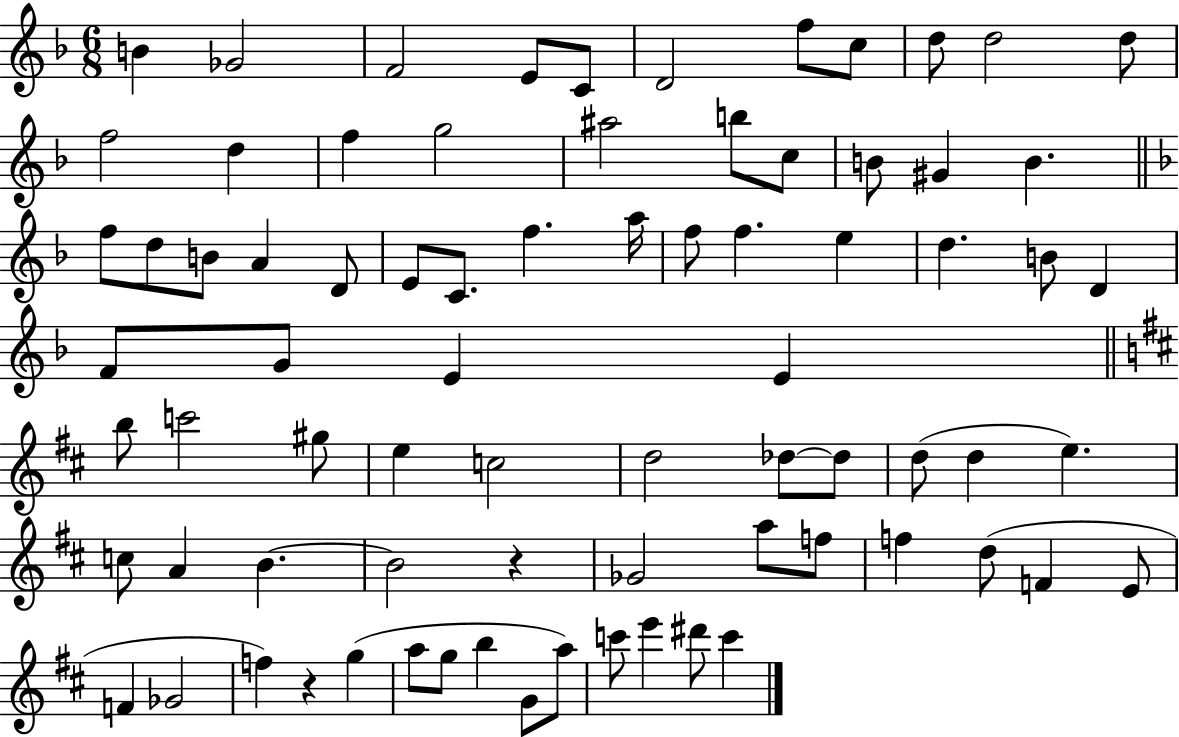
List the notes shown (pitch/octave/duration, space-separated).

B4/q Gb4/h F4/h E4/e C4/e D4/h F5/e C5/e D5/e D5/h D5/e F5/h D5/q F5/q G5/h A#5/h B5/e C5/e B4/e G#4/q B4/q. F5/e D5/e B4/e A4/q D4/e E4/e C4/e. F5/q. A5/s F5/e F5/q. E5/q D5/q. B4/e D4/q F4/e G4/e E4/q E4/q B5/e C6/h G#5/e E5/q C5/h D5/h Db5/e Db5/e D5/e D5/q E5/q. C5/e A4/q B4/q. B4/h R/q Gb4/h A5/e F5/e F5/q D5/e F4/q E4/e F4/q Gb4/h F5/q R/q G5/q A5/e G5/e B5/q G4/e A5/e C6/e E6/q D#6/e C6/q